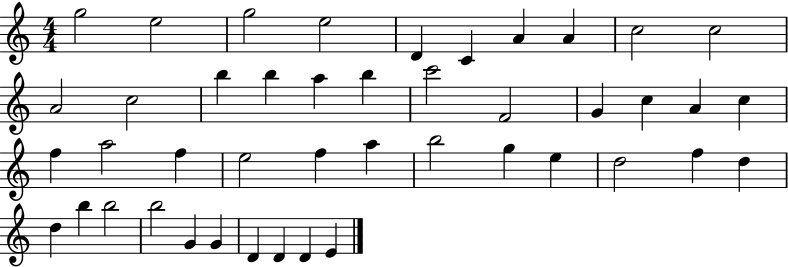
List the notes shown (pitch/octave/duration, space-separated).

G5/h E5/h G5/h E5/h D4/q C4/q A4/q A4/q C5/h C5/h A4/h C5/h B5/q B5/q A5/q B5/q C6/h F4/h G4/q C5/q A4/q C5/q F5/q A5/h F5/q E5/h F5/q A5/q B5/h G5/q E5/q D5/h F5/q D5/q D5/q B5/q B5/h B5/h G4/q G4/q D4/q D4/q D4/q E4/q